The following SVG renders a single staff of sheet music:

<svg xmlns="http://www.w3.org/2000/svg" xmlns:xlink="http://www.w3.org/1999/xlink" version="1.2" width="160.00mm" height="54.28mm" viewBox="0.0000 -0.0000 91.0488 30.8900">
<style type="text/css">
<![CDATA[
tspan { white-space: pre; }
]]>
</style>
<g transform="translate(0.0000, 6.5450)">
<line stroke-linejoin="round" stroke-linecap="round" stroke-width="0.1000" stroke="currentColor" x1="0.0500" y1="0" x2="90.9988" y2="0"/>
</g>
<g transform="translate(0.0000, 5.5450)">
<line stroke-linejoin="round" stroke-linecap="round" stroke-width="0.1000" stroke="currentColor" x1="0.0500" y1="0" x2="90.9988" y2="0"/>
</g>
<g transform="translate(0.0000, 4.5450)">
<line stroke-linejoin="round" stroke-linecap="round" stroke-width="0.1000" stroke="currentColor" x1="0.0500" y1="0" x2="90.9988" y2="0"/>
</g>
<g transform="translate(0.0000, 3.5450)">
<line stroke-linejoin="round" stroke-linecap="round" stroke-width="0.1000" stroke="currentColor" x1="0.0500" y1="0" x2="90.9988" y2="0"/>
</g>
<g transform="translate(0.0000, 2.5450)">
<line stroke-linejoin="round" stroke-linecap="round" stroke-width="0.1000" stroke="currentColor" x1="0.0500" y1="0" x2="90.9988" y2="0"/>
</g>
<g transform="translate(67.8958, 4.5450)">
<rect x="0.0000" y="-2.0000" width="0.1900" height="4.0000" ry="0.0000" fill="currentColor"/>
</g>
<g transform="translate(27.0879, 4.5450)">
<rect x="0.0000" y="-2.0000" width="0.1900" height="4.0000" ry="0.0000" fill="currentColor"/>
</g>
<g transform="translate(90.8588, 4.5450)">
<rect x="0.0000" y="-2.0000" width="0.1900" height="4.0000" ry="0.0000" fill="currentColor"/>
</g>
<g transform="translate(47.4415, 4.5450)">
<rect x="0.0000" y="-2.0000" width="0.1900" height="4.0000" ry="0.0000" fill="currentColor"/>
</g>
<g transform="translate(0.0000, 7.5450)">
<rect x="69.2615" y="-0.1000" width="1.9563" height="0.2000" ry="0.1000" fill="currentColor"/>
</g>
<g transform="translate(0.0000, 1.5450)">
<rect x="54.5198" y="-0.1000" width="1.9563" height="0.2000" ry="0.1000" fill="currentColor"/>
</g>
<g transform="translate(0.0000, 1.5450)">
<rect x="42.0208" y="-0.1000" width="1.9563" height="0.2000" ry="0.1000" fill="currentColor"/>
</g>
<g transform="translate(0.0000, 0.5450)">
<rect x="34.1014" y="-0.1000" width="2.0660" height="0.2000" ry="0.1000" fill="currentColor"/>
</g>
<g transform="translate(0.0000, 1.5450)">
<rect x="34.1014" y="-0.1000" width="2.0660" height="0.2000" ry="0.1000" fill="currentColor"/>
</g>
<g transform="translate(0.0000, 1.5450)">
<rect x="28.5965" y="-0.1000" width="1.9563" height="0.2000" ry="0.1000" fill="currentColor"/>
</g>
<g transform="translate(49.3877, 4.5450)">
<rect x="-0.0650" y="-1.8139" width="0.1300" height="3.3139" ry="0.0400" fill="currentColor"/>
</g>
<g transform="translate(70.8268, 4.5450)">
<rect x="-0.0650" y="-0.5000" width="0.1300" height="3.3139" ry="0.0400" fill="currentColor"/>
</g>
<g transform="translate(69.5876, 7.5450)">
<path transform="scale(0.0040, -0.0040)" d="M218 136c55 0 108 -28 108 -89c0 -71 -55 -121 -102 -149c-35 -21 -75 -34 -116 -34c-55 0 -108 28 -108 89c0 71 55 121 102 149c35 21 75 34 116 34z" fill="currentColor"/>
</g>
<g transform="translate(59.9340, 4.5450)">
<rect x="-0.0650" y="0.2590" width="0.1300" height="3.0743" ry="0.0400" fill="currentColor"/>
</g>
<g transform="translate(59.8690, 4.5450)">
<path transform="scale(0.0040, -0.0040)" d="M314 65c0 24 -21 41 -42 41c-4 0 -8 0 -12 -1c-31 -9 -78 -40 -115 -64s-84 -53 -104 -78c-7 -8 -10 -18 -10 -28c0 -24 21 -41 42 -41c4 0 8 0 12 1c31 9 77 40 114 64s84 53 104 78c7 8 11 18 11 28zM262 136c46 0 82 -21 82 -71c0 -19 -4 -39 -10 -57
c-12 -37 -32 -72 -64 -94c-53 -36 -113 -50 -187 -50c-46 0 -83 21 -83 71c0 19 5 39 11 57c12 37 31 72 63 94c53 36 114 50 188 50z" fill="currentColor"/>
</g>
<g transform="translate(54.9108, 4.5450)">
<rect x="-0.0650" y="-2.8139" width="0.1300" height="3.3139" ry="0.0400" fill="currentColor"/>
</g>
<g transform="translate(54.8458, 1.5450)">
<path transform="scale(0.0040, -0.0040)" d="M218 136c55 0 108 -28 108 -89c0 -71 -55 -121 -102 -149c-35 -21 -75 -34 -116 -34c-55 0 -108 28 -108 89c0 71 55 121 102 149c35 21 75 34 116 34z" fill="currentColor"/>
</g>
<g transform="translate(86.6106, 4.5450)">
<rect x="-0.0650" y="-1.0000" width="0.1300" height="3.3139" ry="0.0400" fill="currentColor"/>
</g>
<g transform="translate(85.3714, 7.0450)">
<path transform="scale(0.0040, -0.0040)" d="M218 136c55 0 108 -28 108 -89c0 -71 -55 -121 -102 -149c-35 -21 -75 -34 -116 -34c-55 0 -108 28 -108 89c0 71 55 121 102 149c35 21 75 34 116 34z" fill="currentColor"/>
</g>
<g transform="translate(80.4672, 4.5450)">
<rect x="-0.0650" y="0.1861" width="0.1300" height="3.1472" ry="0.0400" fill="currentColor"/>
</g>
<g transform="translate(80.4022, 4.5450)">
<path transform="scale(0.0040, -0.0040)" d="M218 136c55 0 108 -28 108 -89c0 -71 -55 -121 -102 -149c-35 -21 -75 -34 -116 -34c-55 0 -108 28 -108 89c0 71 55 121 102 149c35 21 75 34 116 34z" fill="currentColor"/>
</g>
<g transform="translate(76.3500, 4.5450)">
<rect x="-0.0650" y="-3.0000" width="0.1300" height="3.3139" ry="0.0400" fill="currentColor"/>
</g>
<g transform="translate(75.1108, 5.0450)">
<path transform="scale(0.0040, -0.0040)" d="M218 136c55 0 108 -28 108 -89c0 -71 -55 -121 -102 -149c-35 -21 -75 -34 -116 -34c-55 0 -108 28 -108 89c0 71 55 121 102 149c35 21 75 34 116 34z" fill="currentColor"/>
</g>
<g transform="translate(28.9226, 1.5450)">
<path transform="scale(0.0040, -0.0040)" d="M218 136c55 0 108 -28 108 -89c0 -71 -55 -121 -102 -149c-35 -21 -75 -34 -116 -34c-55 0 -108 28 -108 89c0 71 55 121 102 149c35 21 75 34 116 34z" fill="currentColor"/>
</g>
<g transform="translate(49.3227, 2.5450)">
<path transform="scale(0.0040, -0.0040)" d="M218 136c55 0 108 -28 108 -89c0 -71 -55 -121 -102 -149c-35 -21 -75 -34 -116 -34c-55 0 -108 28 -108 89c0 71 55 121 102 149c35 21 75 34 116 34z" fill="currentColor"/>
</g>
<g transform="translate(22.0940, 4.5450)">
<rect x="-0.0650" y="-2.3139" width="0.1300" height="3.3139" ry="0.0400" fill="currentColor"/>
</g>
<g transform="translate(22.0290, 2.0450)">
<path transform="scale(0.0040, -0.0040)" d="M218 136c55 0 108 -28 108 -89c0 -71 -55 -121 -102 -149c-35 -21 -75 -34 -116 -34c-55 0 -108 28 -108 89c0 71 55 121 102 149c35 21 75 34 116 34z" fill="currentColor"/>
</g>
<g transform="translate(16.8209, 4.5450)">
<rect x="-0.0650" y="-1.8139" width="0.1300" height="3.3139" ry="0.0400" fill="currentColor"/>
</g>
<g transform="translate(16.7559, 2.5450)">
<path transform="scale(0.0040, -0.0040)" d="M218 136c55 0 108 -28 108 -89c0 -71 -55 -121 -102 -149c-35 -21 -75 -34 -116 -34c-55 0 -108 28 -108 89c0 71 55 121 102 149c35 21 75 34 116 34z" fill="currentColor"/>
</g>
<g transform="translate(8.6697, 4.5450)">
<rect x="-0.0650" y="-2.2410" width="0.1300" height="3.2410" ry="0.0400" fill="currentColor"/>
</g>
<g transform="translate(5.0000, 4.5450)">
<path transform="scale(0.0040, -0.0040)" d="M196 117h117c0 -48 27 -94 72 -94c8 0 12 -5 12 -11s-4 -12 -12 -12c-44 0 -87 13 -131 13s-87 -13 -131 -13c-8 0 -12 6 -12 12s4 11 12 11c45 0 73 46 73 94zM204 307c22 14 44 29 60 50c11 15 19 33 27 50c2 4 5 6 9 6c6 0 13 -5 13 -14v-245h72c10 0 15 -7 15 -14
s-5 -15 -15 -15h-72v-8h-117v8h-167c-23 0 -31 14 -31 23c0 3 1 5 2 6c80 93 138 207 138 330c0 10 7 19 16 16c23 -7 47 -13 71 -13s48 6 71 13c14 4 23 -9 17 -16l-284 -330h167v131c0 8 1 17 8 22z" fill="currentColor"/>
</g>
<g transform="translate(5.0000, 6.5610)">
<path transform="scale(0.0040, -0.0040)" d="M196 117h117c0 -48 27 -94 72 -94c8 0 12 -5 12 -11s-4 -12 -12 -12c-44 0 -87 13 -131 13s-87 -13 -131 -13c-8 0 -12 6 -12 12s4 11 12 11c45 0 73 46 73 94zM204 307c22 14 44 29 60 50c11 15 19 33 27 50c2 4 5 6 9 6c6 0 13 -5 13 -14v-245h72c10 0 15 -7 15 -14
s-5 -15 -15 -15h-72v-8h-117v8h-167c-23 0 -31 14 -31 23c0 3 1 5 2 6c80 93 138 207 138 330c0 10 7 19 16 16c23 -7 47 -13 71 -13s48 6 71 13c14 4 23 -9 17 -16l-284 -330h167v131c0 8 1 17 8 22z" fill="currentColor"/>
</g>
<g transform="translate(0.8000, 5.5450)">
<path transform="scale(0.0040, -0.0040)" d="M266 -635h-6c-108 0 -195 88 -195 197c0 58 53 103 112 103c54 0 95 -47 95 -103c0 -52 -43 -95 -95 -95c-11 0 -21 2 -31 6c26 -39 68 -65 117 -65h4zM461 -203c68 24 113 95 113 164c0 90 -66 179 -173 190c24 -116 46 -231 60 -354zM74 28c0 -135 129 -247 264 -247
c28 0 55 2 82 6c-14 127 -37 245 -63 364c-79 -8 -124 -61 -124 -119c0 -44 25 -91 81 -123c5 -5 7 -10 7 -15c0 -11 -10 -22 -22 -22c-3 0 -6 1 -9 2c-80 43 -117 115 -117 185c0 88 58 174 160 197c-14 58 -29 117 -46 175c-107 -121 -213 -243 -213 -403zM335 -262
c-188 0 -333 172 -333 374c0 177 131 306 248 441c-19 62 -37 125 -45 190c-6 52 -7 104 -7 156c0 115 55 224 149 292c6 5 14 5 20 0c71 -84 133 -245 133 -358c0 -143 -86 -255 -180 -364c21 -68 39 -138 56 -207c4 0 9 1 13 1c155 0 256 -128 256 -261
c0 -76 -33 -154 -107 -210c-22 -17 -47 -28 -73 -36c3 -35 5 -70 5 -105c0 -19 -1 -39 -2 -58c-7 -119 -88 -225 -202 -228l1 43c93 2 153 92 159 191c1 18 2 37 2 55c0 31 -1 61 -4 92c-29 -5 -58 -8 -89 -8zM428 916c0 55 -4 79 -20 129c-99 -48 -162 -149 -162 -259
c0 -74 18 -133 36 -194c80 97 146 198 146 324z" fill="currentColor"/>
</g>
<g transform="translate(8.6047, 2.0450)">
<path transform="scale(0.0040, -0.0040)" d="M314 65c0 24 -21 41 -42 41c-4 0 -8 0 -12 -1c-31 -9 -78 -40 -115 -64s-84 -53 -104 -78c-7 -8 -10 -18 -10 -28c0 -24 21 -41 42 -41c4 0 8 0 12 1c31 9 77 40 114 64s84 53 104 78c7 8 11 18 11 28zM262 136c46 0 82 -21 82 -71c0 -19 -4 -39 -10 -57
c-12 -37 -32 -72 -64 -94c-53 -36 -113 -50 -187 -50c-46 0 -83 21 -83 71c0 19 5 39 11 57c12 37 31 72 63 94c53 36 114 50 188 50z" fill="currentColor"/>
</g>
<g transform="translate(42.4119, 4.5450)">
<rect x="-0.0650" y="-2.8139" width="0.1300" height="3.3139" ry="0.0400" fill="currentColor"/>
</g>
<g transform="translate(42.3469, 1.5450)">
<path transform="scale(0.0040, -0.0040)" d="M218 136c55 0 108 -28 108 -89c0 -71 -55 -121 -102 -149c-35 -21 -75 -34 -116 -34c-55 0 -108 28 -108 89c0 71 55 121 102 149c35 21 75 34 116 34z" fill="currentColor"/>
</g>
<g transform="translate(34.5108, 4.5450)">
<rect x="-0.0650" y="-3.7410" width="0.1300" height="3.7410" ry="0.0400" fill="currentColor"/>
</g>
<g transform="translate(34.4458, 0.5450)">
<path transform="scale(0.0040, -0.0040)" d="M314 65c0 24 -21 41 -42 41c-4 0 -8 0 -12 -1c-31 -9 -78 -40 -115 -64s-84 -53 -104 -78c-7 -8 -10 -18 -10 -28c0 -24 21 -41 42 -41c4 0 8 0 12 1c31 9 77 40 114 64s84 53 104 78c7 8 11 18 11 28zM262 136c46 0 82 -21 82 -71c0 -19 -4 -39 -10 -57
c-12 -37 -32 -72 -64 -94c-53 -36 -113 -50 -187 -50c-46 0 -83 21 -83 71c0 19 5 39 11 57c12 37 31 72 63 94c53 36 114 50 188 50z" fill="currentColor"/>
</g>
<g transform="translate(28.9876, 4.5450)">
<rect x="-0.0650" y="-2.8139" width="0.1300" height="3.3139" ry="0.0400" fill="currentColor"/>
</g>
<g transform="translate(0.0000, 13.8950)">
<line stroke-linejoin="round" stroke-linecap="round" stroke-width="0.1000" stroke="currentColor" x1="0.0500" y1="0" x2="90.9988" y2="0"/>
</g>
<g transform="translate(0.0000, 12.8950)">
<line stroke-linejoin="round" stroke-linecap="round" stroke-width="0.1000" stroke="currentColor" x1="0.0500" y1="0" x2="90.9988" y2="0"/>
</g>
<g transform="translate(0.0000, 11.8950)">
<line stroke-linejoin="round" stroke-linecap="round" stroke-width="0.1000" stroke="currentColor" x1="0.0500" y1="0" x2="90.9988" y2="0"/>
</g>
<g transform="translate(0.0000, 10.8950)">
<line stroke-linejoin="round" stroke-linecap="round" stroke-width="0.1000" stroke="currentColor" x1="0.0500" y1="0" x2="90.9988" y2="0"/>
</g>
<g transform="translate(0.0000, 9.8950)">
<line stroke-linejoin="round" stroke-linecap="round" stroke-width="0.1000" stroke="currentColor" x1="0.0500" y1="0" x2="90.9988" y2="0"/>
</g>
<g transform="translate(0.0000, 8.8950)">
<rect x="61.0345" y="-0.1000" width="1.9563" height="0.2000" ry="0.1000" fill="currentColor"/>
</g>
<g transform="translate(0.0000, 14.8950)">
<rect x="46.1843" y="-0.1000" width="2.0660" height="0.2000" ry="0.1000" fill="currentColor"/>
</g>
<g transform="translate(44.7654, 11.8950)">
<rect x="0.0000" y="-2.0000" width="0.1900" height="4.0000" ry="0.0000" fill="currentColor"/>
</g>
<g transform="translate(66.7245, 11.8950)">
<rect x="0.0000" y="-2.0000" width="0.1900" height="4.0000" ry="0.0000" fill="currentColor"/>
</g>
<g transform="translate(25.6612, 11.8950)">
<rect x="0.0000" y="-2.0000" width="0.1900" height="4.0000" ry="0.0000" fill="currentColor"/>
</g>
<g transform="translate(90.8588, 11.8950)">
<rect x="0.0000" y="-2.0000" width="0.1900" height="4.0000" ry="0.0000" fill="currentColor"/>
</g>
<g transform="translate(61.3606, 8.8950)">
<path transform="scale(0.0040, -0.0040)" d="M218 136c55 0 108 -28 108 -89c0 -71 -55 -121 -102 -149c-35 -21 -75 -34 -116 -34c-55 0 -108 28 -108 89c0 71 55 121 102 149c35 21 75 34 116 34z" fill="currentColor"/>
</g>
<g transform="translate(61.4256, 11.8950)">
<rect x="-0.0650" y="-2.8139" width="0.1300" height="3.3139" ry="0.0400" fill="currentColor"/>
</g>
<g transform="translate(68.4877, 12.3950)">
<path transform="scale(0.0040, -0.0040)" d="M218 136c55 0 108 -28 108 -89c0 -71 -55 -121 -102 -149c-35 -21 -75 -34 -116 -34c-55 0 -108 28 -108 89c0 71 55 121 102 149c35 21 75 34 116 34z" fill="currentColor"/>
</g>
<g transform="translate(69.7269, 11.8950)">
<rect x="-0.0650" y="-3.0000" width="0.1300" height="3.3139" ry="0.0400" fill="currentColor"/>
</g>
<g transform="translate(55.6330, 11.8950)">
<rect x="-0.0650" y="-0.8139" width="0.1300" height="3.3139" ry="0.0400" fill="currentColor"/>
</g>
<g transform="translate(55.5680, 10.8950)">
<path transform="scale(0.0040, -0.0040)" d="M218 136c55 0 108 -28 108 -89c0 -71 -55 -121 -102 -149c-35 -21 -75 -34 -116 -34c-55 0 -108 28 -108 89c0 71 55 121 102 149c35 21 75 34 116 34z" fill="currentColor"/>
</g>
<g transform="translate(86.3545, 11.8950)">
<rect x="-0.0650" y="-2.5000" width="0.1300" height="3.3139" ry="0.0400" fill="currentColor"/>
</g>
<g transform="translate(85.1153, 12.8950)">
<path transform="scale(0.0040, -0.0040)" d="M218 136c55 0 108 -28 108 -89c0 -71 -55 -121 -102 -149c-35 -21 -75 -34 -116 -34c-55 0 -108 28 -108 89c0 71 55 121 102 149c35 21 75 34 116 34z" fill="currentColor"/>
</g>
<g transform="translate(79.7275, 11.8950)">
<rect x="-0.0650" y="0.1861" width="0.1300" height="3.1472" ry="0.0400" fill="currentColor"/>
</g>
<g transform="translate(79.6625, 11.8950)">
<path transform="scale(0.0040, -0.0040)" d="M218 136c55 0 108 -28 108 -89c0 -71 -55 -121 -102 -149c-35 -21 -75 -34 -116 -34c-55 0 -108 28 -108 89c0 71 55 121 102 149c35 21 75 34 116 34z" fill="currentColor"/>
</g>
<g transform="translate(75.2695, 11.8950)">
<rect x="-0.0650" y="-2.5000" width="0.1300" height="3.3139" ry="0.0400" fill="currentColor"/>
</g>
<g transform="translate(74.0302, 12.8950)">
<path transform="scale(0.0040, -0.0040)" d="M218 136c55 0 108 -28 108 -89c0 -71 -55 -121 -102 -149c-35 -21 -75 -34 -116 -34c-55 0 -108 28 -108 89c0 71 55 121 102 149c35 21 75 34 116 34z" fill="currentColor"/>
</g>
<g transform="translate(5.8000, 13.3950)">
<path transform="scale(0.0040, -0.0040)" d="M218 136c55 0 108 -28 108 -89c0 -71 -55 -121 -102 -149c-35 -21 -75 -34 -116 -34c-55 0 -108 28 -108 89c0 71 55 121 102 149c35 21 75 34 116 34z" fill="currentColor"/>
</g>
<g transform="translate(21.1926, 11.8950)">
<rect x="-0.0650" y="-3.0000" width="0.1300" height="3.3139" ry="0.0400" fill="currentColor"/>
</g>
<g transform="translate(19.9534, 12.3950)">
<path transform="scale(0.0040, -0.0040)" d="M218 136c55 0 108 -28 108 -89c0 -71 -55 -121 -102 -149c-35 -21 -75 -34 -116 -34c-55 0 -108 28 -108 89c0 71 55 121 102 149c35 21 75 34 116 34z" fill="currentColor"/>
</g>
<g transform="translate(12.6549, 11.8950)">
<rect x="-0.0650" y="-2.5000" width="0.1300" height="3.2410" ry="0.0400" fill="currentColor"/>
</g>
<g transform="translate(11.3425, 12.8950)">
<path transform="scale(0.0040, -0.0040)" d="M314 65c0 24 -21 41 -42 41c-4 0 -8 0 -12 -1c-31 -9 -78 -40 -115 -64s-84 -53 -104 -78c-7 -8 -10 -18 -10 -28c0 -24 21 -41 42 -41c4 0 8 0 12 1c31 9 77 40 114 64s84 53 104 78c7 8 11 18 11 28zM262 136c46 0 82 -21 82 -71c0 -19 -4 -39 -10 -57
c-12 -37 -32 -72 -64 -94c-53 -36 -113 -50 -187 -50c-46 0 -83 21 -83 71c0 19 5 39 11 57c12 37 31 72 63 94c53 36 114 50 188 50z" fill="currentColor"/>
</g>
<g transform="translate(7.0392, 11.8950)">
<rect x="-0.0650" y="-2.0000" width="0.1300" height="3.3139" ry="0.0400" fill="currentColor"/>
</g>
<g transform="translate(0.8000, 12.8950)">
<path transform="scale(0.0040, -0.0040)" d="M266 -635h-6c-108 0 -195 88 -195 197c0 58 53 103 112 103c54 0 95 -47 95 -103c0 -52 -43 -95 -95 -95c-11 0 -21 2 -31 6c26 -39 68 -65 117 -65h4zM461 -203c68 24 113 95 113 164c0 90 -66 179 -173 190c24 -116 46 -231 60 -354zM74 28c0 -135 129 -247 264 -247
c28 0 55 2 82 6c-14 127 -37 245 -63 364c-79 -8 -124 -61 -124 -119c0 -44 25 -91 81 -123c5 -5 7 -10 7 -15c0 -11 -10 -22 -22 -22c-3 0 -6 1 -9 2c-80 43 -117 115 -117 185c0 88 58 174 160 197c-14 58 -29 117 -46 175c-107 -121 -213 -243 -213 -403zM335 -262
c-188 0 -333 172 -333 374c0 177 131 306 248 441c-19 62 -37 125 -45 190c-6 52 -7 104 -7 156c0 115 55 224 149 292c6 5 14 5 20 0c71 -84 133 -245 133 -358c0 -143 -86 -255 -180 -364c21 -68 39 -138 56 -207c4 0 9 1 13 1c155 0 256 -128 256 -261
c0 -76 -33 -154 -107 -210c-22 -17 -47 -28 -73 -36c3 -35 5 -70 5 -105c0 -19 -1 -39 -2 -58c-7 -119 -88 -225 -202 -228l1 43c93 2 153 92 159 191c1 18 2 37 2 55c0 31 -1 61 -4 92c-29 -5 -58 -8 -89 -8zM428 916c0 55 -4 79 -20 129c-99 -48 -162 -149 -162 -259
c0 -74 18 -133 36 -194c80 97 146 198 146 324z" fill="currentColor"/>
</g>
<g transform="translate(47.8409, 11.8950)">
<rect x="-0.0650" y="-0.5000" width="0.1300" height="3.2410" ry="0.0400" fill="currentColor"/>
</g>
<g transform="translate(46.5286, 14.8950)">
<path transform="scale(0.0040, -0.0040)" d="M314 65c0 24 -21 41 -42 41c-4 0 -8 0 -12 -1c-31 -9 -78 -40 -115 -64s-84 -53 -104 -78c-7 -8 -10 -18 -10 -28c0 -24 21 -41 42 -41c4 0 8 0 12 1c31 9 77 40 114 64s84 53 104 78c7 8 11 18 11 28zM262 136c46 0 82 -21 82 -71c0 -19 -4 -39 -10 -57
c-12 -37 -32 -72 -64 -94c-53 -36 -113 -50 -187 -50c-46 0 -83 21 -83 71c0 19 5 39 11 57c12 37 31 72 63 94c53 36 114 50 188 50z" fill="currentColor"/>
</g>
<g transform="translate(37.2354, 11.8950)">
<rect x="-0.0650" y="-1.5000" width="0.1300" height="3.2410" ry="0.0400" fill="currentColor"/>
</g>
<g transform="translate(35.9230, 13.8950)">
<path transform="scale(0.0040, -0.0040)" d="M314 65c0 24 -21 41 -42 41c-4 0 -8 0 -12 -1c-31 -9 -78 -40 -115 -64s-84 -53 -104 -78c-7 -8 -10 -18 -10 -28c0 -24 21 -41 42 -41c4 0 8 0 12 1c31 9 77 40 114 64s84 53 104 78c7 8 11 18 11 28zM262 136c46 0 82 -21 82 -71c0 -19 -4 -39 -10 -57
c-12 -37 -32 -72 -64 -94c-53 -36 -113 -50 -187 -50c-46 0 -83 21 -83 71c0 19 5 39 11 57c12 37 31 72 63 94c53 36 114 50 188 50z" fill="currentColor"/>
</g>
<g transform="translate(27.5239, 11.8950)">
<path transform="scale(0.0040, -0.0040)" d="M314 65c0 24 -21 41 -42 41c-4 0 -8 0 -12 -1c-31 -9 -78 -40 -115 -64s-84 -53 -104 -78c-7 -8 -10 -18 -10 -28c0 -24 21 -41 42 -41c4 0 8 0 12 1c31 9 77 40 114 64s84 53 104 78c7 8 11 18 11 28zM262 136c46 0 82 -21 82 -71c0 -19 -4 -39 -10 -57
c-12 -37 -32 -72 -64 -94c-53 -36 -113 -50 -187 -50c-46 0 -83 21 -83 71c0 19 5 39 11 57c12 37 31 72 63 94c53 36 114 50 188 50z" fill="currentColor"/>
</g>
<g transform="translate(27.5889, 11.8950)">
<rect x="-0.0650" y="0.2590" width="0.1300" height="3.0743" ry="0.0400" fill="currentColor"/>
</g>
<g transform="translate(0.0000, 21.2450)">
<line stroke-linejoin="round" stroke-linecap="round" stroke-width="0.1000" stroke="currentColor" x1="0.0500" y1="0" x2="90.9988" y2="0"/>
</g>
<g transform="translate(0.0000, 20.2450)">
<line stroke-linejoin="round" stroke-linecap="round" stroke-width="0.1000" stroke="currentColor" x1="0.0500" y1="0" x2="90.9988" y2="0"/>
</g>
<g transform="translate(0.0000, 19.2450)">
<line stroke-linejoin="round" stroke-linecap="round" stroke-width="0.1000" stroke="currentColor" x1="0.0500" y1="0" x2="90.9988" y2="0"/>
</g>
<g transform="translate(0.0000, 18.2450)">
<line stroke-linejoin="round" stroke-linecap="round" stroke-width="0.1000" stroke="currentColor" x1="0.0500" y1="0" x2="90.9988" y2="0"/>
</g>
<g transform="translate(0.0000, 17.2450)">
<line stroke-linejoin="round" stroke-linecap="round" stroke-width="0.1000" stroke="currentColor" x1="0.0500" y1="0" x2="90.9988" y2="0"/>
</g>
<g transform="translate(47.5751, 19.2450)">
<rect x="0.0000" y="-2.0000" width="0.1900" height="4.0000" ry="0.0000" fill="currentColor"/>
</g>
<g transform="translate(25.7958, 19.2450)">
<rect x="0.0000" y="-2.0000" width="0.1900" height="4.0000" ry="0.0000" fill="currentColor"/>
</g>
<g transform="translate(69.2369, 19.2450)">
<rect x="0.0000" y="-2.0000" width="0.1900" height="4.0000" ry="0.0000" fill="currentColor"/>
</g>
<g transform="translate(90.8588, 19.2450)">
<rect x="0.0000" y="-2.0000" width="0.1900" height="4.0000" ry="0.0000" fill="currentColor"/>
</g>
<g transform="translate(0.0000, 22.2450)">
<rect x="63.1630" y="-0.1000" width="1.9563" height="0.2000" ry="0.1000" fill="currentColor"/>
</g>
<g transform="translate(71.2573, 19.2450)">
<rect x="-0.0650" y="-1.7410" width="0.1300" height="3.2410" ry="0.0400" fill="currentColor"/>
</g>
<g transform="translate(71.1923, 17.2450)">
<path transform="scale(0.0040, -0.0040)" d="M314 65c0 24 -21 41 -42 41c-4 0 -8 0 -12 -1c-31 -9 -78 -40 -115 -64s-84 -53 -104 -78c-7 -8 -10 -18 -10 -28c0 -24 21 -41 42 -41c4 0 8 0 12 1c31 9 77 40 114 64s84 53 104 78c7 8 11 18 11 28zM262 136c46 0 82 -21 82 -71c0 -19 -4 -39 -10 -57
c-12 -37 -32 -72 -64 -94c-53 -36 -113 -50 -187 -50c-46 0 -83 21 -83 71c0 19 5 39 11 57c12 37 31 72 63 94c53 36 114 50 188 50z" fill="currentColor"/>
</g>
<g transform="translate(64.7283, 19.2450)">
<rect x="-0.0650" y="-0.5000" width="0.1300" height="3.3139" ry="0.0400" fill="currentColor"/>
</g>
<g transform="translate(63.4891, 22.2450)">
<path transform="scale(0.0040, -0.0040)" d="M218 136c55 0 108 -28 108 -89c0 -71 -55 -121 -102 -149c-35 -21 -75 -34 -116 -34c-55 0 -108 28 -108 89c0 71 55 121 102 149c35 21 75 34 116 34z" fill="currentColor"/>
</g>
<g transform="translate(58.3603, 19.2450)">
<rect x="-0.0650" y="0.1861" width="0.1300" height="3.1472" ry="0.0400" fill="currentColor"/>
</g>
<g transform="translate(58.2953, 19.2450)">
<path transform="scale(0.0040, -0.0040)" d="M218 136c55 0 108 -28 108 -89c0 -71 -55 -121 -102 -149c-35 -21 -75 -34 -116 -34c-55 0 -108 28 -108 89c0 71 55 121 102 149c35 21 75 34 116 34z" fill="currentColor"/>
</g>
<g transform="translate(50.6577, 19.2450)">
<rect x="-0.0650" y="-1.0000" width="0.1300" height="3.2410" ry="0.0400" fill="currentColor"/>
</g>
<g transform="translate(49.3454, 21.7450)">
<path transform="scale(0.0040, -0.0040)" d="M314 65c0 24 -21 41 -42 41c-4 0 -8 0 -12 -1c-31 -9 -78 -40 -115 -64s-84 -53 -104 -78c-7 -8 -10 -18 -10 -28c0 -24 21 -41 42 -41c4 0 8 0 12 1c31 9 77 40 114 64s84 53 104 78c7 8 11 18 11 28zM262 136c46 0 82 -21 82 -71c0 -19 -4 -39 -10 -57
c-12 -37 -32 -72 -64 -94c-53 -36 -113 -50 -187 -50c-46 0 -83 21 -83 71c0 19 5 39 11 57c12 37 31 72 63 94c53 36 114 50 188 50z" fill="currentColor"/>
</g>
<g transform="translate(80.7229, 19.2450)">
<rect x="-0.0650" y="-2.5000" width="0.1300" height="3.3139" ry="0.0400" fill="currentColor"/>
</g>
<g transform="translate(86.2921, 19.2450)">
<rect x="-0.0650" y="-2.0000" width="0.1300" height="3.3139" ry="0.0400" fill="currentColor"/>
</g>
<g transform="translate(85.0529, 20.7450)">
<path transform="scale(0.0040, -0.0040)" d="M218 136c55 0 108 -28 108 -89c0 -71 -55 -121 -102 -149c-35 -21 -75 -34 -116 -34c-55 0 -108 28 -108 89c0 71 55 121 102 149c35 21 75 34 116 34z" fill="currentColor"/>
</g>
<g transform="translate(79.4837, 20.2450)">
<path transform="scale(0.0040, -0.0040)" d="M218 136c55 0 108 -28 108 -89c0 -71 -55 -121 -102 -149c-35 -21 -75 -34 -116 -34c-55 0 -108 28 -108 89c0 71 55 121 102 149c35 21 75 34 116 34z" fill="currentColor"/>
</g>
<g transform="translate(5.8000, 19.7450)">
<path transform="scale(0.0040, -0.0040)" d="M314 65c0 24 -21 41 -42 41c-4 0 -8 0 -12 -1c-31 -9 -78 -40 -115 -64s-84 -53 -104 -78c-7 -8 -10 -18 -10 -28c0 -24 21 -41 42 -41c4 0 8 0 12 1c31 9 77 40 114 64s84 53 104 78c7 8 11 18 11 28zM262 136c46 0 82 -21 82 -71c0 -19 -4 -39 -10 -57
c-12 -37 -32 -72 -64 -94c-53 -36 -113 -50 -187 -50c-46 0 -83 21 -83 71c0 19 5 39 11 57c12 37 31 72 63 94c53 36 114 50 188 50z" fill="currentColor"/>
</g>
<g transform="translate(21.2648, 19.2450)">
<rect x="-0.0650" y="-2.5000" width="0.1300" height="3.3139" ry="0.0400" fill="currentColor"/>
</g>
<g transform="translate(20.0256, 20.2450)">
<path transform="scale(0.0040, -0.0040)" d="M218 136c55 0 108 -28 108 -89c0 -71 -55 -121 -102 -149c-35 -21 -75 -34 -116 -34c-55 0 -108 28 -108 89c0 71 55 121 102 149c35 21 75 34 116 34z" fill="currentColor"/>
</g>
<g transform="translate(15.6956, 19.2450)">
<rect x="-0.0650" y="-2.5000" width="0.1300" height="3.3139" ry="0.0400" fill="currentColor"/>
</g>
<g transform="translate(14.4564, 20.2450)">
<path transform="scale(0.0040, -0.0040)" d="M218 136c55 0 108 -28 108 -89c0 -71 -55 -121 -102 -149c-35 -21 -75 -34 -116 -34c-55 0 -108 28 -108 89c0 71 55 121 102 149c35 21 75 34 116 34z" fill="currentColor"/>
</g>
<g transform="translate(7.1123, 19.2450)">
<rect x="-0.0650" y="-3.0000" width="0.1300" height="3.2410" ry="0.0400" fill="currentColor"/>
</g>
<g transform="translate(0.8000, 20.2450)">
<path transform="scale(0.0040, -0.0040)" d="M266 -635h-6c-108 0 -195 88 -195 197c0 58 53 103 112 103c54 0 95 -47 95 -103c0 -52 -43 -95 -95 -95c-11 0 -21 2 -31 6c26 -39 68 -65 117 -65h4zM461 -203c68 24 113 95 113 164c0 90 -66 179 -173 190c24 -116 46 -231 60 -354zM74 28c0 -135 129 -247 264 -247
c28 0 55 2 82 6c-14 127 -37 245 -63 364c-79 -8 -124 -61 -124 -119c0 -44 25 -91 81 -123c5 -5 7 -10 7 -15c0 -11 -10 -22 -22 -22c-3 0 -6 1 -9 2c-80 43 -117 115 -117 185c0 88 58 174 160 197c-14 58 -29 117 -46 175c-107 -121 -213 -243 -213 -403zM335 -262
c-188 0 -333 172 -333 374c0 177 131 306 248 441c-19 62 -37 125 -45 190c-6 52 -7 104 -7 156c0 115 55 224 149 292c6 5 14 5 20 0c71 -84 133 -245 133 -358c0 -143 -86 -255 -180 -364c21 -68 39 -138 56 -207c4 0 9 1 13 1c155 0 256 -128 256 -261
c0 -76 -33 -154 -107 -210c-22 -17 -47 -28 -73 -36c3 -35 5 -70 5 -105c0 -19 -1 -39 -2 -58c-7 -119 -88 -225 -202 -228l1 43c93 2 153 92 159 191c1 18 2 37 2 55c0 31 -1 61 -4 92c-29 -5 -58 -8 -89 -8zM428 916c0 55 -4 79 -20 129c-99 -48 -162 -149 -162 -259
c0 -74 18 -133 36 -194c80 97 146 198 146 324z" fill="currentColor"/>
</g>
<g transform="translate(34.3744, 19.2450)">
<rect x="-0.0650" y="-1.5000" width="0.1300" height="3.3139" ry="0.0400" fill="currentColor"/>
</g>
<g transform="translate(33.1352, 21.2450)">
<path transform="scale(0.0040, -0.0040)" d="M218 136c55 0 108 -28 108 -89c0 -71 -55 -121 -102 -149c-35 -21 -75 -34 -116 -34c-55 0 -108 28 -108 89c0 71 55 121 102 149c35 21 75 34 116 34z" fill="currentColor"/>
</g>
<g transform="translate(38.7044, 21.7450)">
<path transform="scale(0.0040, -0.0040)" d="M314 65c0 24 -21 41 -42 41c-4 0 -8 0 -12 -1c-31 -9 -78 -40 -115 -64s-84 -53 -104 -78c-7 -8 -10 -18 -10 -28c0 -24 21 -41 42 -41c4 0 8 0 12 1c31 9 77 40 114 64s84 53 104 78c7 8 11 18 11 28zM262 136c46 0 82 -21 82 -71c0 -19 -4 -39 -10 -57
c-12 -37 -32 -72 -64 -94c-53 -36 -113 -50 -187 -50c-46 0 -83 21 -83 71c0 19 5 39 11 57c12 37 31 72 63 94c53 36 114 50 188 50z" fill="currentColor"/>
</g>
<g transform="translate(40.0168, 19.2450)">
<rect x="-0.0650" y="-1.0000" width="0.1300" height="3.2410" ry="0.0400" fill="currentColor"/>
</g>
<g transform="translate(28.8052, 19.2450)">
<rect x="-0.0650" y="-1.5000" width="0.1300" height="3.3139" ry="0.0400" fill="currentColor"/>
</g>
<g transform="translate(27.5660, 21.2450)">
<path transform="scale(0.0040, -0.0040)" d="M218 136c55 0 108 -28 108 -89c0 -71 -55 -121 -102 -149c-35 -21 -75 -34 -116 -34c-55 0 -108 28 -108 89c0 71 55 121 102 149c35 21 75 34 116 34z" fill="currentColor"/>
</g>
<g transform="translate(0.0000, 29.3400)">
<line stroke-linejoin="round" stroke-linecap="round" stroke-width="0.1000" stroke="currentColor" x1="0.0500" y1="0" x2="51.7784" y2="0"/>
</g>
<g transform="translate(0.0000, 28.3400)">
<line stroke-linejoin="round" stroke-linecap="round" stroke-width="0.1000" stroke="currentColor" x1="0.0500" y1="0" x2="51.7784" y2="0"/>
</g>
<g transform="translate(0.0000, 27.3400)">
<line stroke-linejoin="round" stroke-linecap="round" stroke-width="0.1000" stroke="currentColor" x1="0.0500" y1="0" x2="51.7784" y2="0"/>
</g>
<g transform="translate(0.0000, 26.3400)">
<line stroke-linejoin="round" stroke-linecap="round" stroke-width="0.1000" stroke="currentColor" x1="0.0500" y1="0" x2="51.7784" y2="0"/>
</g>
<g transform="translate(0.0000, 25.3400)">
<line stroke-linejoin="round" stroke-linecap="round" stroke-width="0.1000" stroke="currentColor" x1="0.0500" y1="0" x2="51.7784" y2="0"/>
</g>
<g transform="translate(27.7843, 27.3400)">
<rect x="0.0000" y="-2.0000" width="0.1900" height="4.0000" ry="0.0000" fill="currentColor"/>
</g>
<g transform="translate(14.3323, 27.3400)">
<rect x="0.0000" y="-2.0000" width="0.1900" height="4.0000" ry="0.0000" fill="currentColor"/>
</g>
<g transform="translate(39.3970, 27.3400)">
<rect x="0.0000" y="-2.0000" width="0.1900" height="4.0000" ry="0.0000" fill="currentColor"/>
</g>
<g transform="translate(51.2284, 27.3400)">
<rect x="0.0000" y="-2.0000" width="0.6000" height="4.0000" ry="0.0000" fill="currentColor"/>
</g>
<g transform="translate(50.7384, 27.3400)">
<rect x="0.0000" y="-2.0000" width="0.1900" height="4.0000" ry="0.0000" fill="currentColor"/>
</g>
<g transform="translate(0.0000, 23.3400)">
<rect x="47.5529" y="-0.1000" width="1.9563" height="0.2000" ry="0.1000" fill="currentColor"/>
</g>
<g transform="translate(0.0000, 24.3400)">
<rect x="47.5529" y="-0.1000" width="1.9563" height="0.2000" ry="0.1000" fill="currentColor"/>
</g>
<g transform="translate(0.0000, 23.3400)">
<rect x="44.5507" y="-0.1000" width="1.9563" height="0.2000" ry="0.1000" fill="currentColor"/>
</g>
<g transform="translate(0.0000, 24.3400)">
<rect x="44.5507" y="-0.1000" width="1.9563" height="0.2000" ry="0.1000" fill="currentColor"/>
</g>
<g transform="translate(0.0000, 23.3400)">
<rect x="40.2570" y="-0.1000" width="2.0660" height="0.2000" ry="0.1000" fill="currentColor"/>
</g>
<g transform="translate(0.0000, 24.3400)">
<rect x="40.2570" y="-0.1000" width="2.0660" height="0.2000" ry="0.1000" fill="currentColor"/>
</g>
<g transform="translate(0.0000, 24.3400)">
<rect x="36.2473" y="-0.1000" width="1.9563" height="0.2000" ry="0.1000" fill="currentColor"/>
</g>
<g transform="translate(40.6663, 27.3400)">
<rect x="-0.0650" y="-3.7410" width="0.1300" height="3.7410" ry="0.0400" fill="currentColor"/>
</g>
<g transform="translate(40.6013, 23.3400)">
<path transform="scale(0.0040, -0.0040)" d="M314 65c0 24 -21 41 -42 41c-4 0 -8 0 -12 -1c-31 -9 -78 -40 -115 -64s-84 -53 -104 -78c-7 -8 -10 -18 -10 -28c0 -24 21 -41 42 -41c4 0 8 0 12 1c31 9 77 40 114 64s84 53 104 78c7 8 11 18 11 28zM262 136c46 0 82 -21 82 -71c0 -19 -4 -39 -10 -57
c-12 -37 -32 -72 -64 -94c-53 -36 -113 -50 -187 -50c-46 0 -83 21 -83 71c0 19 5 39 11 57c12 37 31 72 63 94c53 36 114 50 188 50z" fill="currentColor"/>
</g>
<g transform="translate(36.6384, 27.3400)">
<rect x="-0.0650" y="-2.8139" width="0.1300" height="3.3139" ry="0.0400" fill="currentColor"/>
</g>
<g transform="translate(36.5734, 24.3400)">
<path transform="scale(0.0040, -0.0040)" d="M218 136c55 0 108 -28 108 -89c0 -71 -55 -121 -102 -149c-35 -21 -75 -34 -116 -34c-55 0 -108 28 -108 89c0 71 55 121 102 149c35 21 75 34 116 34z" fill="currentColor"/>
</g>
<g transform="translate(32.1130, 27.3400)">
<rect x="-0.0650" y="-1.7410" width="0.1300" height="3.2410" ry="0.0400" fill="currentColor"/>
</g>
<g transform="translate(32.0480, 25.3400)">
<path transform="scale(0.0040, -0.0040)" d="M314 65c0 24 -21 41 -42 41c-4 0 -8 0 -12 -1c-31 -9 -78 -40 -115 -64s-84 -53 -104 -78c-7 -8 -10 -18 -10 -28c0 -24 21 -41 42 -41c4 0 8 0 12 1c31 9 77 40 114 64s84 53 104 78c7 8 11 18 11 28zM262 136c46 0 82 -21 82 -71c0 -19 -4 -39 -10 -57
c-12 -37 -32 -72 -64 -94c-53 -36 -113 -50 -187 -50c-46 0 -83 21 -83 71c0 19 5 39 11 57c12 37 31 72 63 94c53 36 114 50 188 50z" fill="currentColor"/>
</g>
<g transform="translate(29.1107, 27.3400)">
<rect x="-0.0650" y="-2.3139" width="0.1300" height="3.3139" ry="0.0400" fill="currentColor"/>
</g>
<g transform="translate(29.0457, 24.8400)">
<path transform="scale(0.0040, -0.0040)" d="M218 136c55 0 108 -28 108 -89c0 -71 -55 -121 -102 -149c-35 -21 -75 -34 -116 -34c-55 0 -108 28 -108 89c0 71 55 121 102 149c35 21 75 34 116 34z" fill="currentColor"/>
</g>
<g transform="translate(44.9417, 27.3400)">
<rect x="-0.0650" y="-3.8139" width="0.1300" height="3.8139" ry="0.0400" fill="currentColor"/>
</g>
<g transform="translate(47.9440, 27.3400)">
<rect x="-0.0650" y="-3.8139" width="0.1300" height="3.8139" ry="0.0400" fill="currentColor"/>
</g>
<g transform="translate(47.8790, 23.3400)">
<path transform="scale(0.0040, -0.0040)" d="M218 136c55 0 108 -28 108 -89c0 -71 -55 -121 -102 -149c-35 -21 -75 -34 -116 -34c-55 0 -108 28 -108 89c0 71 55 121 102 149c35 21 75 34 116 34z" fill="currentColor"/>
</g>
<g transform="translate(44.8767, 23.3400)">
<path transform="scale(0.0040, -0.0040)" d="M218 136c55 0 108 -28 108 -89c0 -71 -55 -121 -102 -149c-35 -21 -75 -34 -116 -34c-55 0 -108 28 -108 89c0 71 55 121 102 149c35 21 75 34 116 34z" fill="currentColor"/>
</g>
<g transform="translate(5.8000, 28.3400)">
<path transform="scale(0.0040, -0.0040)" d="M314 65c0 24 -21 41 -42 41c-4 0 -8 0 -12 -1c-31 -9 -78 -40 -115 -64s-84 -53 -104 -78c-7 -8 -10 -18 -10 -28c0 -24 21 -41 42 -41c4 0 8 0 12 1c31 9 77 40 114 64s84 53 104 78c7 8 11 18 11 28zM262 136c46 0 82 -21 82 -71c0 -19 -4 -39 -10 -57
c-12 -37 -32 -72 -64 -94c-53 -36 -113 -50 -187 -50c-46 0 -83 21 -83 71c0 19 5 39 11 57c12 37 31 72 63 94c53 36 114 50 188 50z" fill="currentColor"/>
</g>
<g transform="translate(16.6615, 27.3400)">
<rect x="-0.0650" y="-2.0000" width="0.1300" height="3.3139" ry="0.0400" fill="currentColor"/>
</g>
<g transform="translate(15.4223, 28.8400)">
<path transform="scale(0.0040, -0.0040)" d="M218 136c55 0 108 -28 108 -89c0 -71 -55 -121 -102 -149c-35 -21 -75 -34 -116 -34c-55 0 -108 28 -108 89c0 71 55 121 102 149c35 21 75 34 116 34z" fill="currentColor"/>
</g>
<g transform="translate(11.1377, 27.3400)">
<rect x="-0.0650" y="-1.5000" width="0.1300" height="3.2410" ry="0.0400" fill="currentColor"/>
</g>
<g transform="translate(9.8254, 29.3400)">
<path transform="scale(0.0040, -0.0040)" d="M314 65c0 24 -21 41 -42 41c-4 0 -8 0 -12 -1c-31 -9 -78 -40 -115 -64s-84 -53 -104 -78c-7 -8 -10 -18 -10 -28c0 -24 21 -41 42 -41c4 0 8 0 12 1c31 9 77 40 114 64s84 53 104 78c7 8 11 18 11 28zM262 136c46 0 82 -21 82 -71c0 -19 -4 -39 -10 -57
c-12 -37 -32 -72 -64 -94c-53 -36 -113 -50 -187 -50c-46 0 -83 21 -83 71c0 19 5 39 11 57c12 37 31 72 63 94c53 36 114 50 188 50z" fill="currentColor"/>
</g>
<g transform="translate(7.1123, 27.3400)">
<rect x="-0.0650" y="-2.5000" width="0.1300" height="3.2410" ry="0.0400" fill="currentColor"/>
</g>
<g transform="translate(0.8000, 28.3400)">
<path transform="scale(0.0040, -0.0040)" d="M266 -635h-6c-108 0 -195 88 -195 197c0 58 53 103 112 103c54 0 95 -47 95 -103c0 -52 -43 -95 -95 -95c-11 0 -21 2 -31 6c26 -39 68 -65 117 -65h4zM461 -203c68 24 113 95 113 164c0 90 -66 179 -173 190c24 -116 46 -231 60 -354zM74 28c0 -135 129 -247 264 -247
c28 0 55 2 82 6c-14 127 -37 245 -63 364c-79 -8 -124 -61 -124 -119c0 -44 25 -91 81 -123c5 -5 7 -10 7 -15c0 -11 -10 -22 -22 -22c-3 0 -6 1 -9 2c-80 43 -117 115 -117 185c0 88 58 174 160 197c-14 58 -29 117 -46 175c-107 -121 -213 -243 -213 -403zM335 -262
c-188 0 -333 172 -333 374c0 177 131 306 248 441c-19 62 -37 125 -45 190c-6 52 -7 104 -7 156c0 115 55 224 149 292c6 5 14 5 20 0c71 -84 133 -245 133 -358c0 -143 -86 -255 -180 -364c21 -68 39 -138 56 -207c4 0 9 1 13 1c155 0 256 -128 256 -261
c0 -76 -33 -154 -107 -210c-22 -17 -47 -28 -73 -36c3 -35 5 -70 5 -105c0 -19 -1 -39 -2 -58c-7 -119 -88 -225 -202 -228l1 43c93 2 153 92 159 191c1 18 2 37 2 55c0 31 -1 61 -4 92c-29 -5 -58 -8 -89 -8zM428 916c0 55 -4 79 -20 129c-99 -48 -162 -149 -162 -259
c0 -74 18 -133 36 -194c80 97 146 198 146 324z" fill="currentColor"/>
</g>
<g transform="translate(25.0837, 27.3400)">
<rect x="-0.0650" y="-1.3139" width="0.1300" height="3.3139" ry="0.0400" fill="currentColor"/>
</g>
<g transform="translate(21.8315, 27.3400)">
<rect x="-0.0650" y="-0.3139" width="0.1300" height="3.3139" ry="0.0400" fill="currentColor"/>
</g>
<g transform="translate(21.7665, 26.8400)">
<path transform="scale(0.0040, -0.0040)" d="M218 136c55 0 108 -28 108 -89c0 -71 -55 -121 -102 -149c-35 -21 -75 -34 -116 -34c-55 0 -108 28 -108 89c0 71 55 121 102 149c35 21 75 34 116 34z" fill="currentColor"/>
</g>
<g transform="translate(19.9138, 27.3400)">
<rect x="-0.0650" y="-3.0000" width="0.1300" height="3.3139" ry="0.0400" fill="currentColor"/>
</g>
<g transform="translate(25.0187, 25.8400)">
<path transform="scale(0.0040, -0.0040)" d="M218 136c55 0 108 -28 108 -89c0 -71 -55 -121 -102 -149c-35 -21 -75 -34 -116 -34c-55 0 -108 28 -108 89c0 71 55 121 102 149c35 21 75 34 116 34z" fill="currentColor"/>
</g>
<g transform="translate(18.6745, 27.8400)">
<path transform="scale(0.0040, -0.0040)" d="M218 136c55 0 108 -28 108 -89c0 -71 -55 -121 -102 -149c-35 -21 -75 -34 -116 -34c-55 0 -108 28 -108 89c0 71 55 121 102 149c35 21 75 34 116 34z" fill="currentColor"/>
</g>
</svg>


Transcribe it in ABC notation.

X:1
T:
M:4/4
L:1/8
K:C
g4 f2 g2 | a2 c'4 a2 | f2 a2 B4 | C2 A2 B2 D2 |
F2 G4 A2 | B4 E4 | C4 d2 a2 | A2 G2 B2 G2 |
A4 G2 G2 | E2 E2 D4 | D4 B2 C2 | f4 G2 F2 |
G4 E4 | F2 A2 c2 e2 | g2 f4 a2 | c'4 c'2 c'2 |]